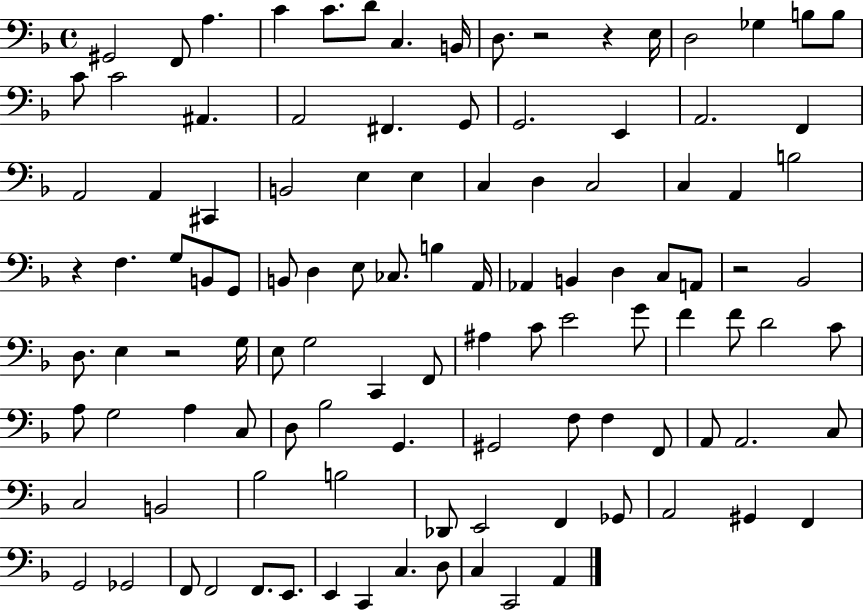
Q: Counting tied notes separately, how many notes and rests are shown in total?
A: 110